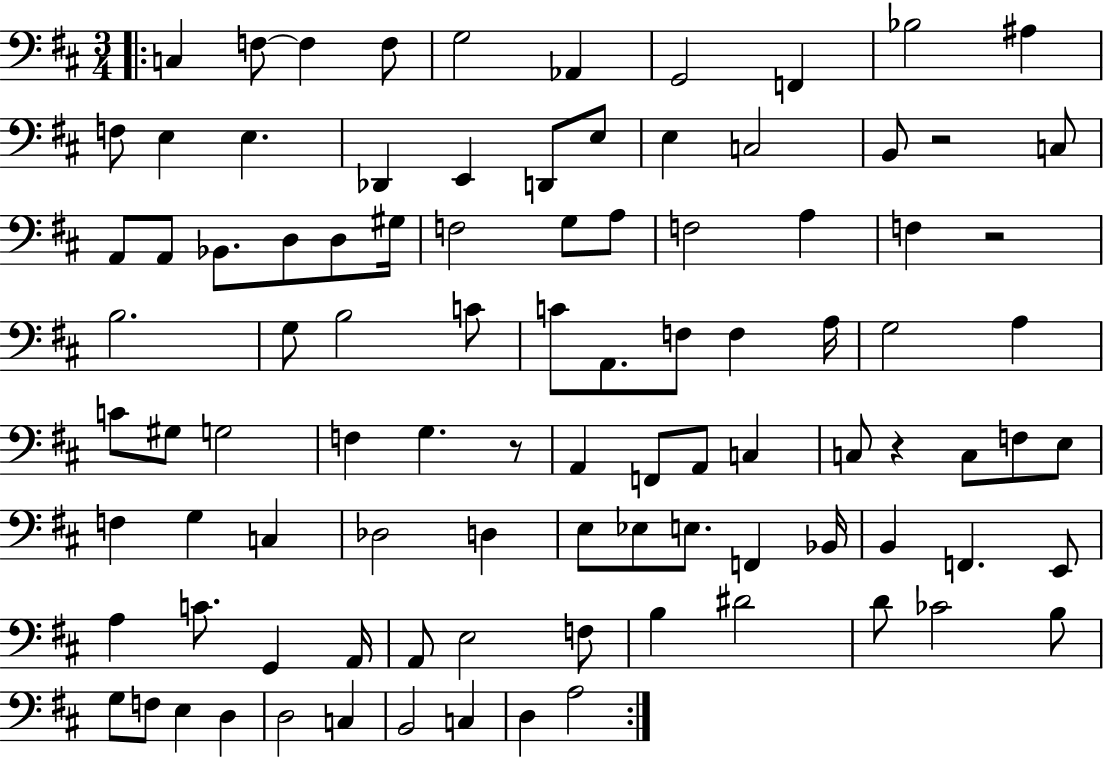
{
  \clef bass
  \numericTimeSignature
  \time 3/4
  \key d \major
  \repeat volta 2 { \bar ".|:" c4 f8~ f4 f8 | g2 aes,4 | g,2 f,4 | bes2 ais4 | \break f8 e4 e4. | des,4 e,4 d,8 e8 | e4 c2 | b,8 r2 c8 | \break a,8 a,8 bes,8. d8 d8 gis16 | f2 g8 a8 | f2 a4 | f4 r2 | \break b2. | g8 b2 c'8 | c'8 a,8. f8 f4 a16 | g2 a4 | \break c'8 gis8 g2 | f4 g4. r8 | a,4 f,8 a,8 c4 | c8 r4 c8 f8 e8 | \break f4 g4 c4 | des2 d4 | e8 ees8 e8. f,4 bes,16 | b,4 f,4. e,8 | \break a4 c'8. g,4 a,16 | a,8 e2 f8 | b4 dis'2 | d'8 ces'2 b8 | \break g8 f8 e4 d4 | d2 c4 | b,2 c4 | d4 a2 | \break }
}